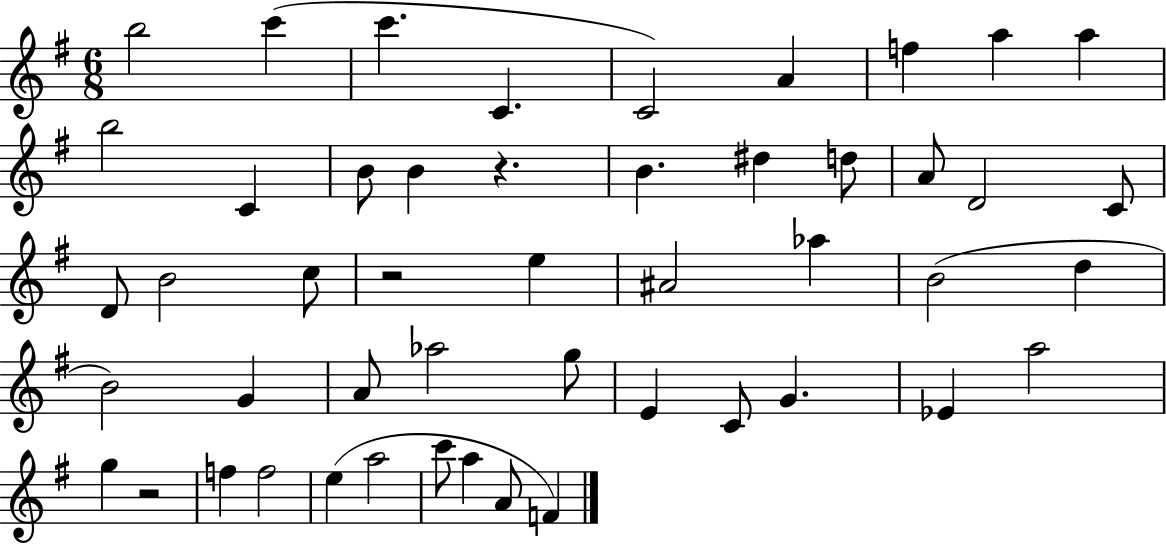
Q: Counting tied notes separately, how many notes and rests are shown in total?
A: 49